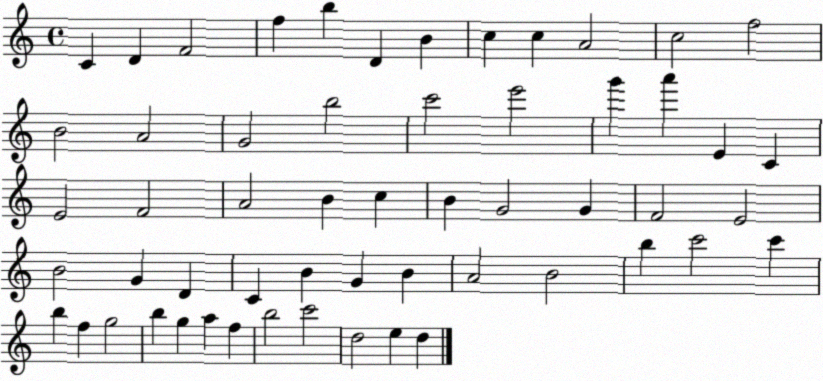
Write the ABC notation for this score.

X:1
T:
M:C
L:1/8
K:C
C2 D2 F4 | f2 b2 D2 B2 | c2 c2 A4 | c4 f4 |
B4 A4 | G4 b4 | c'4 e'4 | g'2 a'2 E2 C2 |
E4 F4 | A4 B2 c2 | B2 G4 G2 | F4 E4 |
B4 G2 D2 | C2 B2 G2 B2 | A4 B4 | b2 c'4 c'2 |
b2 f2 g4 | b2 g2 a2 f2 | b4 c'4 | d4 e2 d2 |]